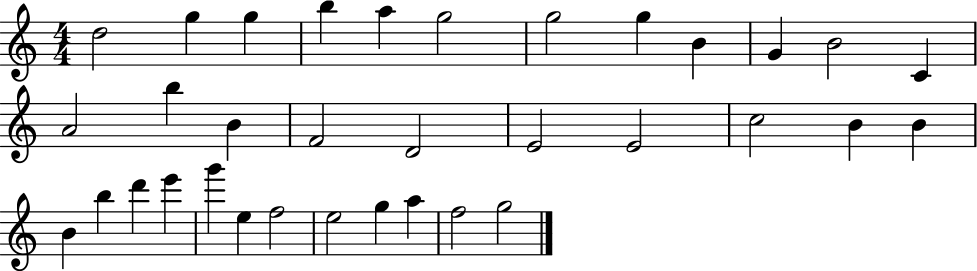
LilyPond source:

{
  \clef treble
  \numericTimeSignature
  \time 4/4
  \key c \major
  d''2 g''4 g''4 | b''4 a''4 g''2 | g''2 g''4 b'4 | g'4 b'2 c'4 | \break a'2 b''4 b'4 | f'2 d'2 | e'2 e'2 | c''2 b'4 b'4 | \break b'4 b''4 d'''4 e'''4 | g'''4 e''4 f''2 | e''2 g''4 a''4 | f''2 g''2 | \break \bar "|."
}